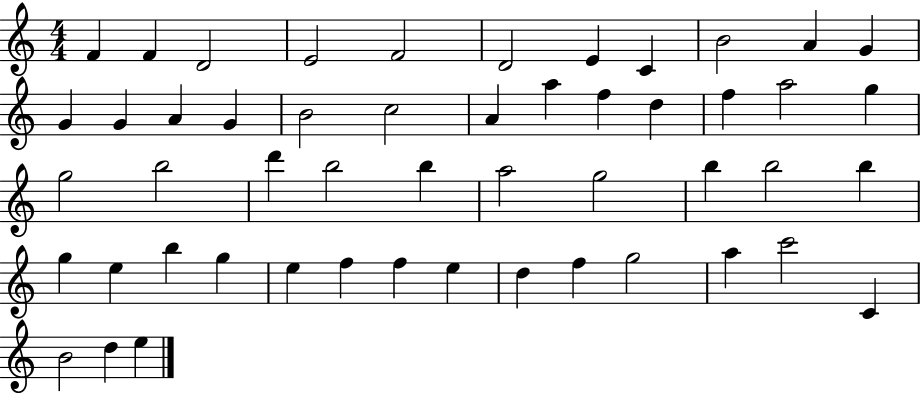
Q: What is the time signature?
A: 4/4